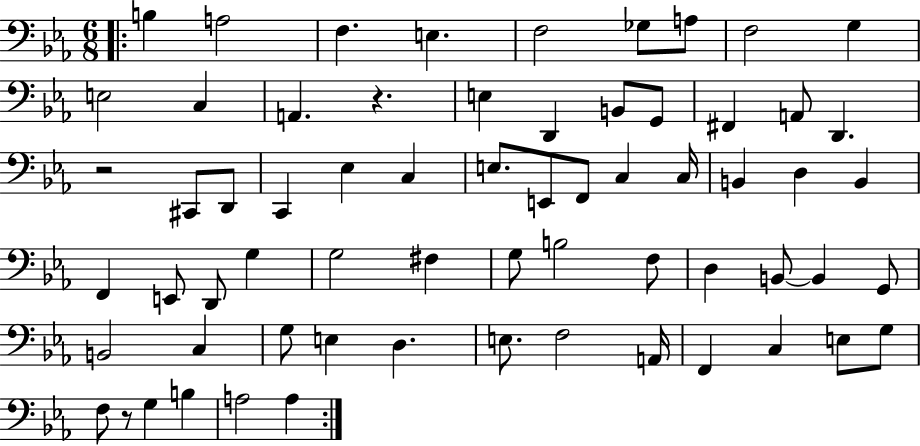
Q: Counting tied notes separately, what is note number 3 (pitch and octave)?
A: F3